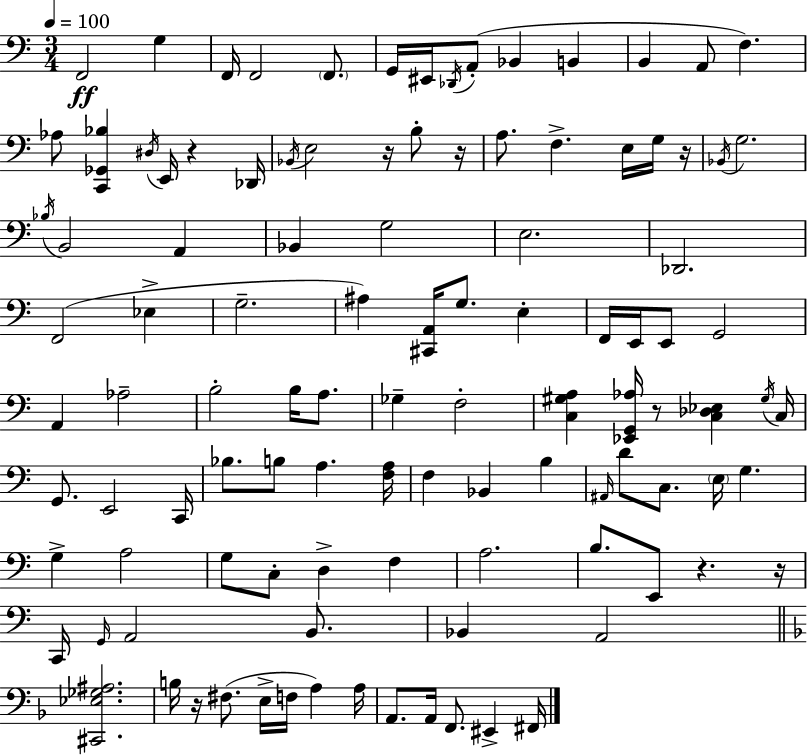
X:1
T:
M:3/4
L:1/8
Q:1/4=100
K:C clef=bass
!ff!F,,4 G,2 | F,,/2 F,,4 F,,3/2 | G,,/2 ^E,,/2 {/_D,,/2} (.A,, _B,,2 =B,,2 | B,,2 A,, F,3) |
_A, [C,,_G,,_B,]2 {/^D,/2} E,,/2 z2 _D,,/2 | {/_B,,/2} E,4 z/2 .=B, z/2 | A,3/2 !accent!F,3 E,/2 G,/2 z/2 | {/_B,,/2} G,6 |
{/_B,/2} =B,,4 A,,2 | _B,,2 G,4 | E,6 | _D,,6 |
(F,,4 !accent!_E,2 | !tenuto!G,6 | ^A,2) [^C,,=A,,]/2 G,3/2 .E,2 | F,,/2 E,,/2 E,, G,,4 |
A,,2 !tenuto!_A,4 | .B,4 B,/2 A,3/2 | !tenuto!_G,2 .F,4 | [C,^G,A,]2 [_E,,=G,,_A,]/2 z [C,_D,_E,]2 {/^G,/2} C,/2 |
G,,3/2 E,,4 C,,/2 | _B,3/2 =B, A,3 [F,A,]/2 | F,2 _B,,2 =B,2 | {^A,,/2} D C,3/2 E,/2 G,3 |
!accent!G,2 A,4 | G, .C, !accent!D,2 F,2 | A,6 | B,3/2 E,, z3 z/2 |
C,,/2 {G,,/2} A,,4 B,,3/2 | _B,,2 A,,4 ||
K:F clef=bass
[^C,,_E,_G,^A,]6 | =B,/2 z/2 (^F,3/2 !accent!E,/2 =F,/2 A,2) A,/2 | A,,3/2 A,,/2 F,,3/2 !accent!^E,,2 ^F,,/2 |]